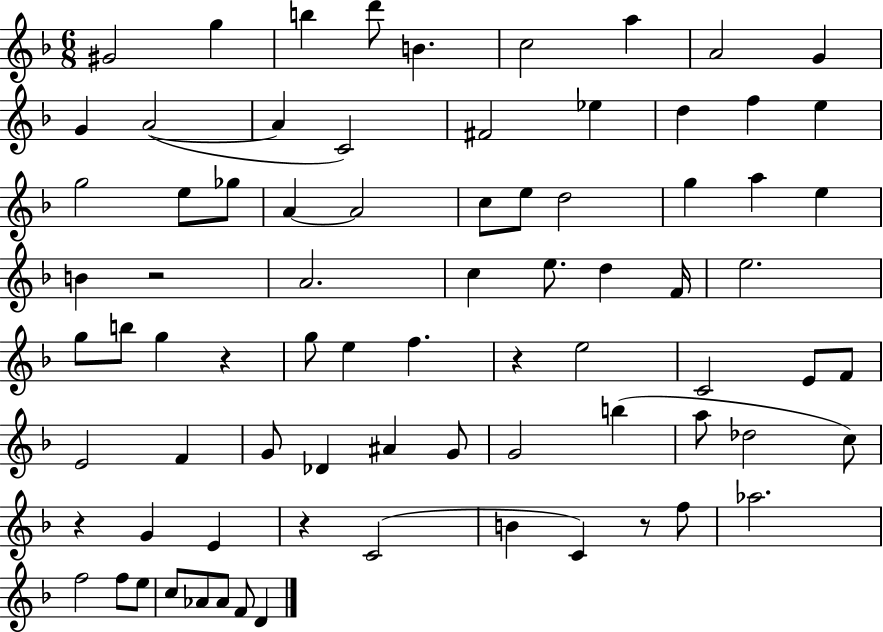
G#4/h G5/q B5/q D6/e B4/q. C5/h A5/q A4/h G4/q G4/q A4/h A4/q C4/h F#4/h Eb5/q D5/q F5/q E5/q G5/h E5/e Gb5/e A4/q A4/h C5/e E5/e D5/h G5/q A5/q E5/q B4/q R/h A4/h. C5/q E5/e. D5/q F4/s E5/h. G5/e B5/e G5/q R/q G5/e E5/q F5/q. R/q E5/h C4/h E4/e F4/e E4/h F4/q G4/e Db4/q A#4/q G4/e G4/h B5/q A5/e Db5/h C5/e R/q G4/q E4/q R/q C4/h B4/q C4/q R/e F5/e Ab5/h. F5/h F5/e E5/e C5/e Ab4/e Ab4/e F4/e D4/q